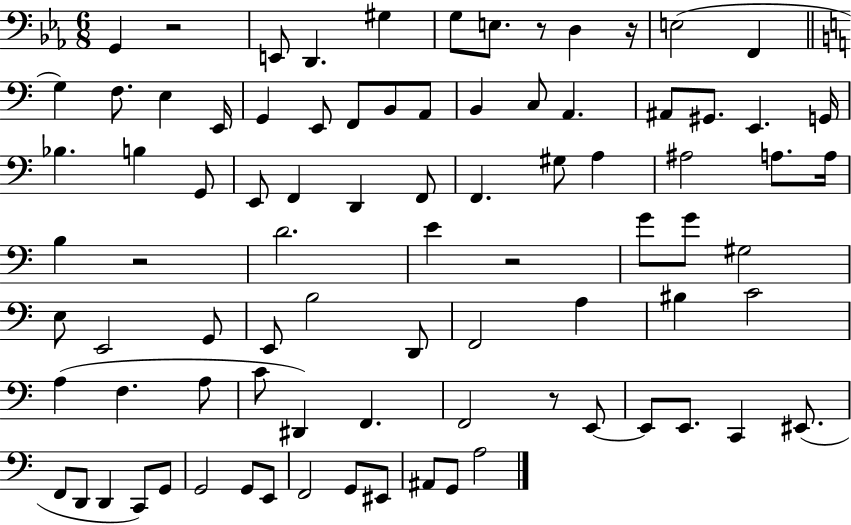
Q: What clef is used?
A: bass